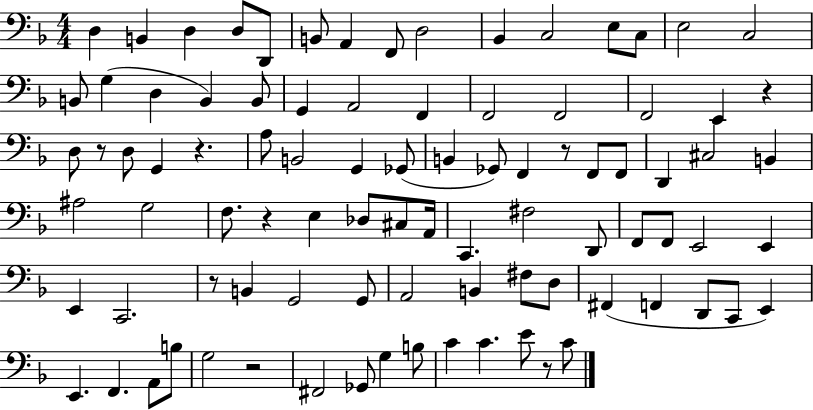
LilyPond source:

{
  \clef bass
  \numericTimeSignature
  \time 4/4
  \key f \major
  d4 b,4 d4 d8 d,8 | b,8 a,4 f,8 d2 | bes,4 c2 e8 c8 | e2 c2 | \break b,8 g4( d4 b,4) b,8 | g,4 a,2 f,4 | f,2 f,2 | f,2 e,4 r4 | \break d8 r8 d8 g,4 r4. | a8 b,2 g,4 ges,8( | b,4 ges,8) f,4 r8 f,8 f,8 | d,4 cis2 b,4 | \break ais2 g2 | f8. r4 e4 des8 cis8 a,16 | c,4. fis2 d,8 | f,8 f,8 e,2 e,4 | \break e,4 c,2. | r8 b,4 g,2 g,8 | a,2 b,4 fis8 d8 | fis,4( f,4 d,8 c,8 e,4) | \break e,4. f,4. a,8 b8 | g2 r2 | fis,2 ges,8 g4 b8 | c'4 c'4. e'8 r8 c'8 | \break \bar "|."
}